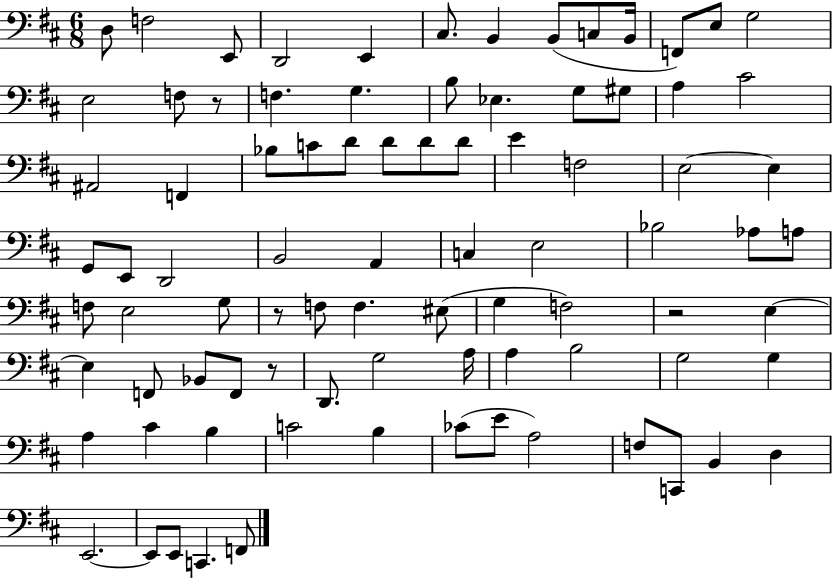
{
  \clef bass
  \numericTimeSignature
  \time 6/8
  \key d \major
  d8 f2 e,8 | d,2 e,4 | cis8. b,4 b,8( c8 b,16 | f,8) e8 g2 | \break e2 f8 r8 | f4. g4. | b8 ees4. g8 gis8 | a4 cis'2 | \break ais,2 f,4 | bes8 c'8 d'8 d'8 d'8 d'8 | e'4 f2 | e2~ e4 | \break g,8 e,8 d,2 | b,2 a,4 | c4 e2 | bes2 aes8 a8 | \break f8 e2 g8 | r8 f8 f4. eis8( | g4 f2) | r2 e4~ | \break e4 f,8 bes,8 f,8 r8 | d,8. g2 a16 | a4 b2 | g2 g4 | \break a4 cis'4 b4 | c'2 b4 | ces'8( e'8 a2) | f8 c,8 b,4 d4 | \break e,2.~ | e,8 e,8 c,4. f,8 | \bar "|."
}